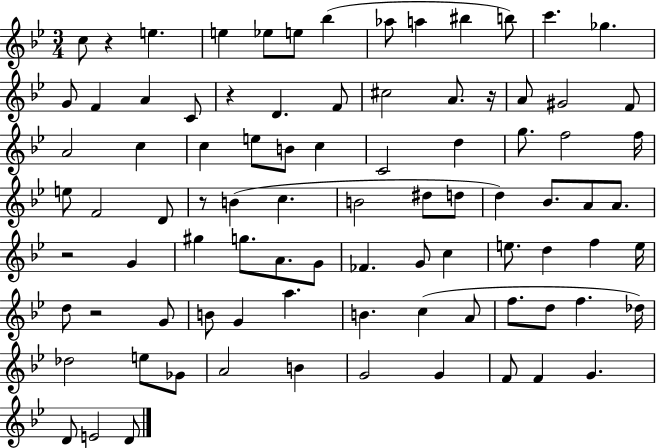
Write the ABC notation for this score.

X:1
T:
M:3/4
L:1/8
K:Bb
c z2 =e3 | =e2 _e =e (b2 | _a =a2 ^b2 =b) | c'3 _g3 |
G F2 A2 C | z2 D3 F | ^c4 A3/2 z/2 | A ^G4 F |
A4 c2 | c2 =e =B c2 | C4 d2 | g3/2 f4 f/2 |
=e F4 D | z (=B2 c3 | =B4 ^d =d | d2) B3/2 A A3/2 |
z4 G2 | ^g2 =g3/2 A3/2 =G | _F3 G c2 | =e3/2 d2 f2 =e/2 |
d z4 G | =B G2 a3 | =B3 (c2 A | f3/2 d f3 _d/2) |
_d4 =e _G | A4 =B2 | G4 G2 | F F2 G3 |
D =E4 D |]